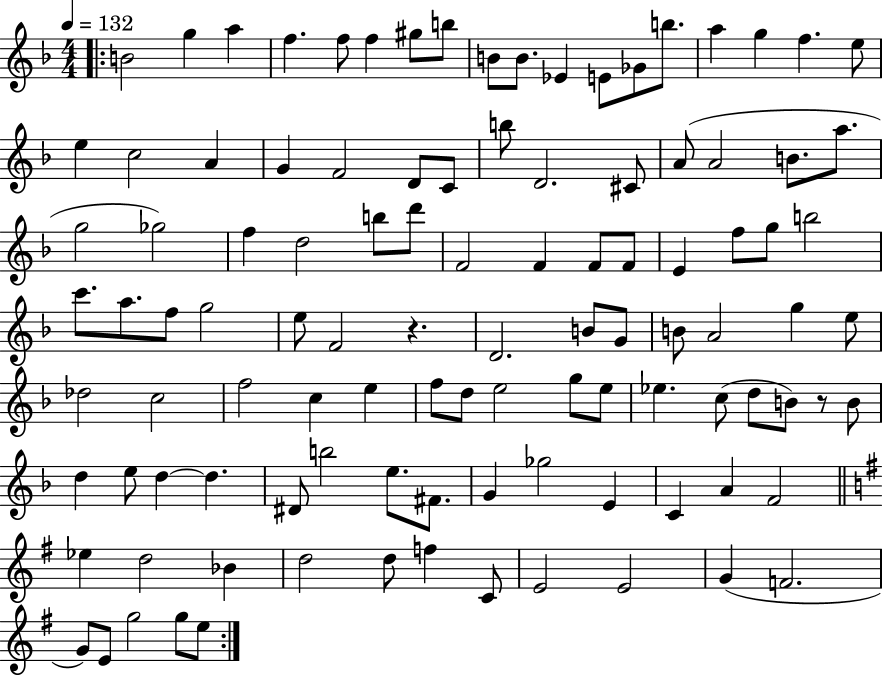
{
  \clef treble
  \numericTimeSignature
  \time 4/4
  \key f \major
  \tempo 4 = 132
  \repeat volta 2 { \bar ".|:" b'2 g''4 a''4 | f''4. f''8 f''4 gis''8 b''8 | b'8 b'8. ees'4 e'8 ges'8 b''8. | a''4 g''4 f''4. e''8 | \break e''4 c''2 a'4 | g'4 f'2 d'8 c'8 | b''8 d'2. cis'8 | a'8( a'2 b'8. a''8. | \break g''2 ges''2) | f''4 d''2 b''8 d'''8 | f'2 f'4 f'8 f'8 | e'4 f''8 g''8 b''2 | \break c'''8. a''8. f''8 g''2 | e''8 f'2 r4. | d'2. b'8 g'8 | b'8 a'2 g''4 e''8 | \break des''2 c''2 | f''2 c''4 e''4 | f''8 d''8 e''2 g''8 e''8 | ees''4. c''8( d''8 b'8) r8 b'8 | \break d''4 e''8 d''4~ d''4. | dis'8 b''2 e''8. fis'8. | g'4 ges''2 e'4 | c'4 a'4 f'2 | \break \bar "||" \break \key e \minor ees''4 d''2 bes'4 | d''2 d''8 f''4 c'8 | e'2 e'2 | g'4( f'2. | \break g'8) e'8 g''2 g''8 e''8 | }
}